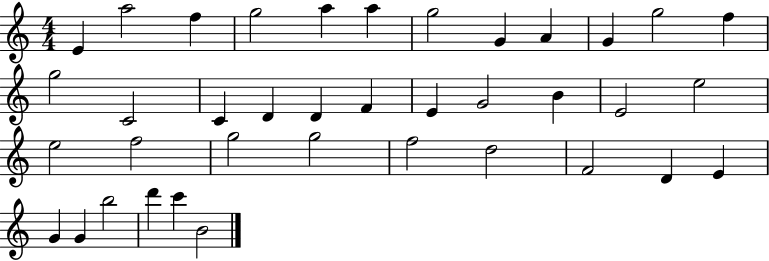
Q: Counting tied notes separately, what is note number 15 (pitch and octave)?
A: C4